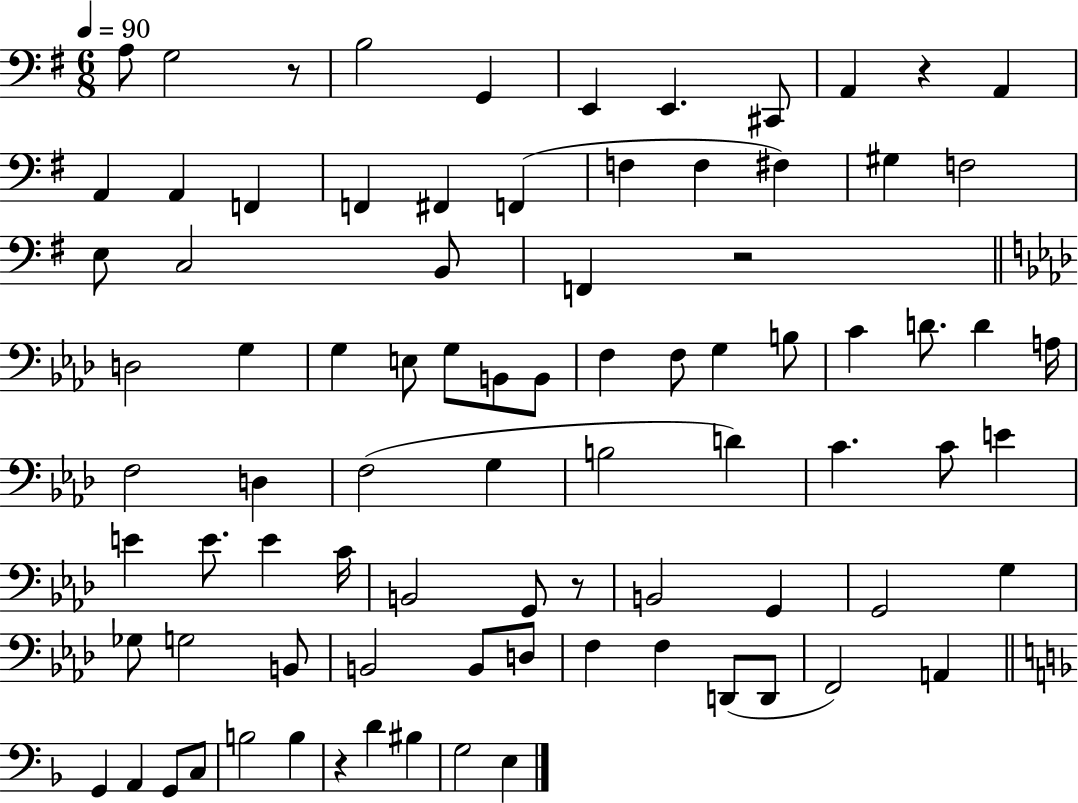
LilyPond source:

{
  \clef bass
  \numericTimeSignature
  \time 6/8
  \key g \major
  \tempo 4 = 90
  a8 g2 r8 | b2 g,4 | e,4 e,4. cis,8 | a,4 r4 a,4 | \break a,4 a,4 f,4 | f,4 fis,4 f,4( | f4 f4 fis4) | gis4 f2 | \break e8 c2 b,8 | f,4 r2 | \bar "||" \break \key aes \major d2 g4 | g4 e8 g8 b,8 b,8 | f4 f8 g4 b8 | c'4 d'8. d'4 a16 | \break f2 d4 | f2( g4 | b2 d'4) | c'4. c'8 e'4 | \break e'4 e'8. e'4 c'16 | b,2 g,8 r8 | b,2 g,4 | g,2 g4 | \break ges8 g2 b,8 | b,2 b,8 d8 | f4 f4 d,8( d,8 | f,2) a,4 | \break \bar "||" \break \key f \major g,4 a,4 g,8 c8 | b2 b4 | r4 d'4 bis4 | g2 e4 | \break \bar "|."
}